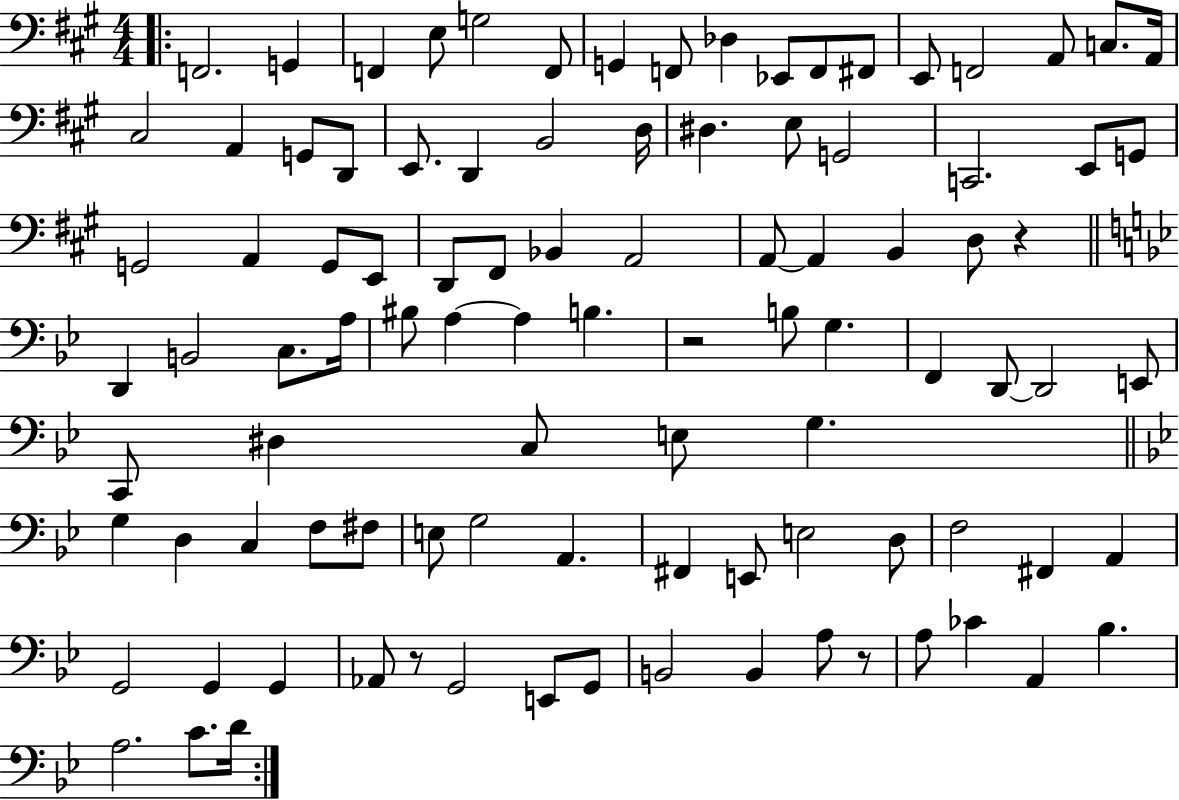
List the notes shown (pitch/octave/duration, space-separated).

F2/h. G2/q F2/q E3/e G3/h F2/e G2/q F2/e Db3/q Eb2/e F2/e F#2/e E2/e F2/h A2/e C3/e. A2/s C#3/h A2/q G2/e D2/e E2/e. D2/q B2/h D3/s D#3/q. E3/e G2/h C2/h. E2/e G2/e G2/h A2/q G2/e E2/e D2/e F#2/e Bb2/q A2/h A2/e A2/q B2/q D3/e R/q D2/q B2/h C3/e. A3/s B#3/e A3/q A3/q B3/q. R/h B3/e G3/q. F2/q D2/e D2/h E2/e C2/e D#3/q C3/e E3/e G3/q. G3/q D3/q C3/q F3/e F#3/e E3/e G3/h A2/q. F#2/q E2/e E3/h D3/e F3/h F#2/q A2/q G2/h G2/q G2/q Ab2/e R/e G2/h E2/e G2/e B2/h B2/q A3/e R/e A3/e Cb4/q A2/q Bb3/q. A3/h. C4/e. D4/s